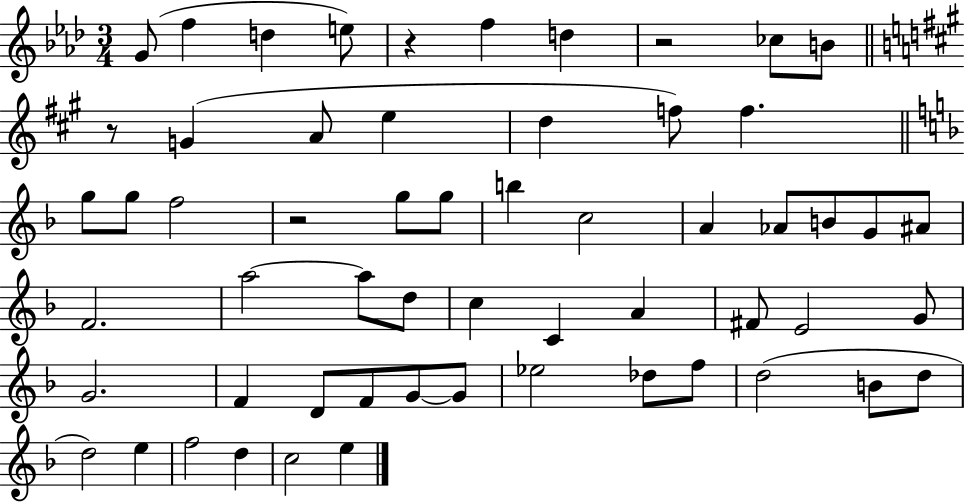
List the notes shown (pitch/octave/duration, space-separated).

G4/e F5/q D5/q E5/e R/q F5/q D5/q R/h Cb5/e B4/e R/e G4/q A4/e E5/q D5/q F5/e F5/q. G5/e G5/e F5/h R/h G5/e G5/e B5/q C5/h A4/q Ab4/e B4/e G4/e A#4/e F4/h. A5/h A5/e D5/e C5/q C4/q A4/q F#4/e E4/h G4/e G4/h. F4/q D4/e F4/e G4/e G4/e Eb5/h Db5/e F5/e D5/h B4/e D5/e D5/h E5/q F5/h D5/q C5/h E5/q